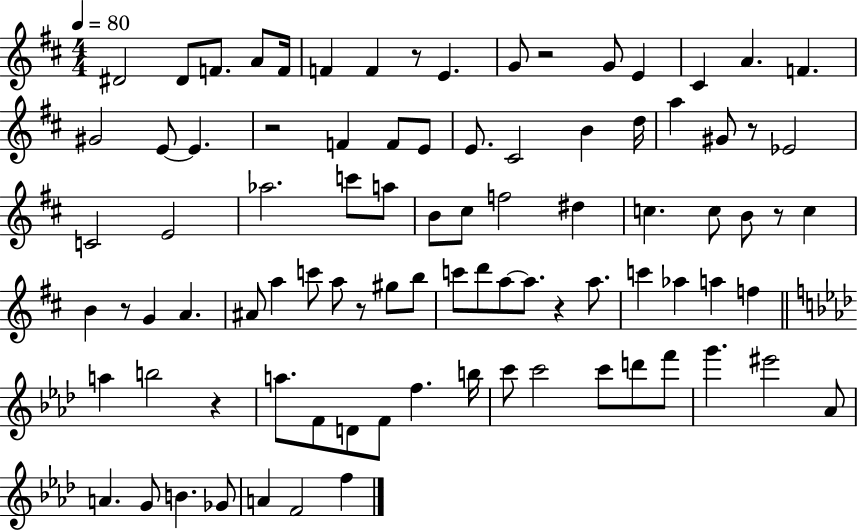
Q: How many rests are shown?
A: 9